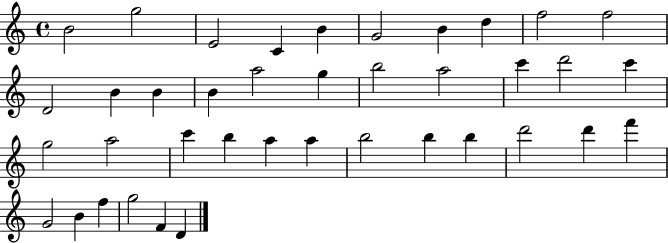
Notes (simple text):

B4/h G5/h E4/h C4/q B4/q G4/h B4/q D5/q F5/h F5/h D4/h B4/q B4/q B4/q A5/h G5/q B5/h A5/h C6/q D6/h C6/q G5/h A5/h C6/q B5/q A5/q A5/q B5/h B5/q B5/q D6/h D6/q F6/q G4/h B4/q F5/q G5/h F4/q D4/q